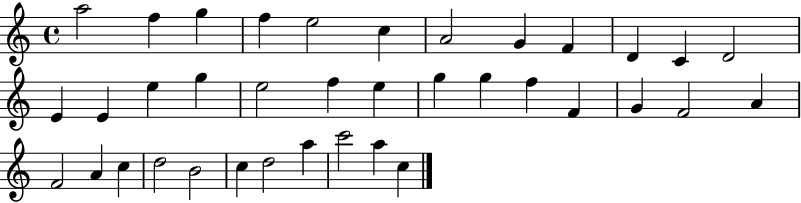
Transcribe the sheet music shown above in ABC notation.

X:1
T:
M:C
L:1/8
K:C
a4 f2 g2 | f2 e4 c2 | A4 G2 F2 | D2 C2 D4 |
E2 E2 e2 g2 | e4 f2 e2 | g2 g2 f2 F2 | G2 F4 A2 |
F4 A2 c2 | d4 B4 | c2 d4 a2 | c'4 a2 c2 |]